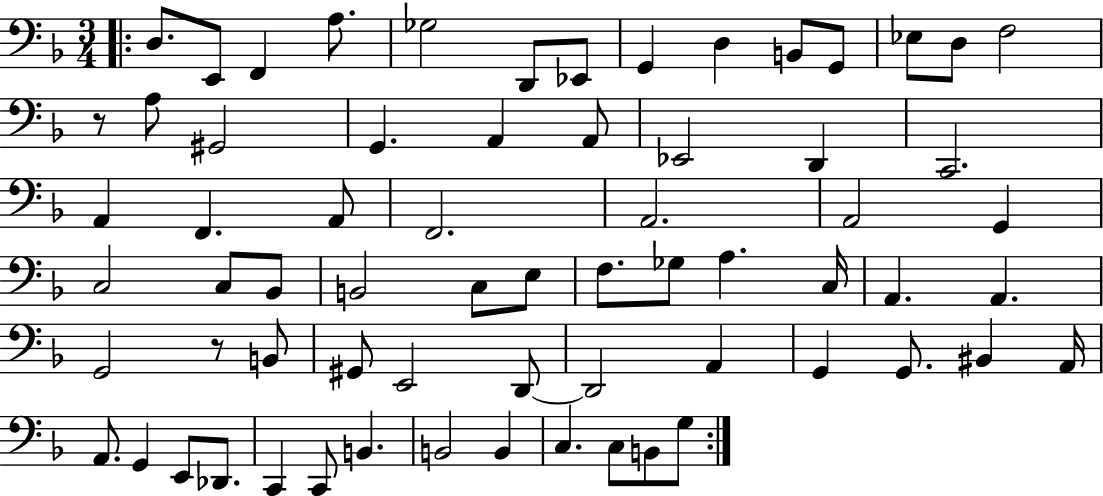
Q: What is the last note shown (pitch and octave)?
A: G3